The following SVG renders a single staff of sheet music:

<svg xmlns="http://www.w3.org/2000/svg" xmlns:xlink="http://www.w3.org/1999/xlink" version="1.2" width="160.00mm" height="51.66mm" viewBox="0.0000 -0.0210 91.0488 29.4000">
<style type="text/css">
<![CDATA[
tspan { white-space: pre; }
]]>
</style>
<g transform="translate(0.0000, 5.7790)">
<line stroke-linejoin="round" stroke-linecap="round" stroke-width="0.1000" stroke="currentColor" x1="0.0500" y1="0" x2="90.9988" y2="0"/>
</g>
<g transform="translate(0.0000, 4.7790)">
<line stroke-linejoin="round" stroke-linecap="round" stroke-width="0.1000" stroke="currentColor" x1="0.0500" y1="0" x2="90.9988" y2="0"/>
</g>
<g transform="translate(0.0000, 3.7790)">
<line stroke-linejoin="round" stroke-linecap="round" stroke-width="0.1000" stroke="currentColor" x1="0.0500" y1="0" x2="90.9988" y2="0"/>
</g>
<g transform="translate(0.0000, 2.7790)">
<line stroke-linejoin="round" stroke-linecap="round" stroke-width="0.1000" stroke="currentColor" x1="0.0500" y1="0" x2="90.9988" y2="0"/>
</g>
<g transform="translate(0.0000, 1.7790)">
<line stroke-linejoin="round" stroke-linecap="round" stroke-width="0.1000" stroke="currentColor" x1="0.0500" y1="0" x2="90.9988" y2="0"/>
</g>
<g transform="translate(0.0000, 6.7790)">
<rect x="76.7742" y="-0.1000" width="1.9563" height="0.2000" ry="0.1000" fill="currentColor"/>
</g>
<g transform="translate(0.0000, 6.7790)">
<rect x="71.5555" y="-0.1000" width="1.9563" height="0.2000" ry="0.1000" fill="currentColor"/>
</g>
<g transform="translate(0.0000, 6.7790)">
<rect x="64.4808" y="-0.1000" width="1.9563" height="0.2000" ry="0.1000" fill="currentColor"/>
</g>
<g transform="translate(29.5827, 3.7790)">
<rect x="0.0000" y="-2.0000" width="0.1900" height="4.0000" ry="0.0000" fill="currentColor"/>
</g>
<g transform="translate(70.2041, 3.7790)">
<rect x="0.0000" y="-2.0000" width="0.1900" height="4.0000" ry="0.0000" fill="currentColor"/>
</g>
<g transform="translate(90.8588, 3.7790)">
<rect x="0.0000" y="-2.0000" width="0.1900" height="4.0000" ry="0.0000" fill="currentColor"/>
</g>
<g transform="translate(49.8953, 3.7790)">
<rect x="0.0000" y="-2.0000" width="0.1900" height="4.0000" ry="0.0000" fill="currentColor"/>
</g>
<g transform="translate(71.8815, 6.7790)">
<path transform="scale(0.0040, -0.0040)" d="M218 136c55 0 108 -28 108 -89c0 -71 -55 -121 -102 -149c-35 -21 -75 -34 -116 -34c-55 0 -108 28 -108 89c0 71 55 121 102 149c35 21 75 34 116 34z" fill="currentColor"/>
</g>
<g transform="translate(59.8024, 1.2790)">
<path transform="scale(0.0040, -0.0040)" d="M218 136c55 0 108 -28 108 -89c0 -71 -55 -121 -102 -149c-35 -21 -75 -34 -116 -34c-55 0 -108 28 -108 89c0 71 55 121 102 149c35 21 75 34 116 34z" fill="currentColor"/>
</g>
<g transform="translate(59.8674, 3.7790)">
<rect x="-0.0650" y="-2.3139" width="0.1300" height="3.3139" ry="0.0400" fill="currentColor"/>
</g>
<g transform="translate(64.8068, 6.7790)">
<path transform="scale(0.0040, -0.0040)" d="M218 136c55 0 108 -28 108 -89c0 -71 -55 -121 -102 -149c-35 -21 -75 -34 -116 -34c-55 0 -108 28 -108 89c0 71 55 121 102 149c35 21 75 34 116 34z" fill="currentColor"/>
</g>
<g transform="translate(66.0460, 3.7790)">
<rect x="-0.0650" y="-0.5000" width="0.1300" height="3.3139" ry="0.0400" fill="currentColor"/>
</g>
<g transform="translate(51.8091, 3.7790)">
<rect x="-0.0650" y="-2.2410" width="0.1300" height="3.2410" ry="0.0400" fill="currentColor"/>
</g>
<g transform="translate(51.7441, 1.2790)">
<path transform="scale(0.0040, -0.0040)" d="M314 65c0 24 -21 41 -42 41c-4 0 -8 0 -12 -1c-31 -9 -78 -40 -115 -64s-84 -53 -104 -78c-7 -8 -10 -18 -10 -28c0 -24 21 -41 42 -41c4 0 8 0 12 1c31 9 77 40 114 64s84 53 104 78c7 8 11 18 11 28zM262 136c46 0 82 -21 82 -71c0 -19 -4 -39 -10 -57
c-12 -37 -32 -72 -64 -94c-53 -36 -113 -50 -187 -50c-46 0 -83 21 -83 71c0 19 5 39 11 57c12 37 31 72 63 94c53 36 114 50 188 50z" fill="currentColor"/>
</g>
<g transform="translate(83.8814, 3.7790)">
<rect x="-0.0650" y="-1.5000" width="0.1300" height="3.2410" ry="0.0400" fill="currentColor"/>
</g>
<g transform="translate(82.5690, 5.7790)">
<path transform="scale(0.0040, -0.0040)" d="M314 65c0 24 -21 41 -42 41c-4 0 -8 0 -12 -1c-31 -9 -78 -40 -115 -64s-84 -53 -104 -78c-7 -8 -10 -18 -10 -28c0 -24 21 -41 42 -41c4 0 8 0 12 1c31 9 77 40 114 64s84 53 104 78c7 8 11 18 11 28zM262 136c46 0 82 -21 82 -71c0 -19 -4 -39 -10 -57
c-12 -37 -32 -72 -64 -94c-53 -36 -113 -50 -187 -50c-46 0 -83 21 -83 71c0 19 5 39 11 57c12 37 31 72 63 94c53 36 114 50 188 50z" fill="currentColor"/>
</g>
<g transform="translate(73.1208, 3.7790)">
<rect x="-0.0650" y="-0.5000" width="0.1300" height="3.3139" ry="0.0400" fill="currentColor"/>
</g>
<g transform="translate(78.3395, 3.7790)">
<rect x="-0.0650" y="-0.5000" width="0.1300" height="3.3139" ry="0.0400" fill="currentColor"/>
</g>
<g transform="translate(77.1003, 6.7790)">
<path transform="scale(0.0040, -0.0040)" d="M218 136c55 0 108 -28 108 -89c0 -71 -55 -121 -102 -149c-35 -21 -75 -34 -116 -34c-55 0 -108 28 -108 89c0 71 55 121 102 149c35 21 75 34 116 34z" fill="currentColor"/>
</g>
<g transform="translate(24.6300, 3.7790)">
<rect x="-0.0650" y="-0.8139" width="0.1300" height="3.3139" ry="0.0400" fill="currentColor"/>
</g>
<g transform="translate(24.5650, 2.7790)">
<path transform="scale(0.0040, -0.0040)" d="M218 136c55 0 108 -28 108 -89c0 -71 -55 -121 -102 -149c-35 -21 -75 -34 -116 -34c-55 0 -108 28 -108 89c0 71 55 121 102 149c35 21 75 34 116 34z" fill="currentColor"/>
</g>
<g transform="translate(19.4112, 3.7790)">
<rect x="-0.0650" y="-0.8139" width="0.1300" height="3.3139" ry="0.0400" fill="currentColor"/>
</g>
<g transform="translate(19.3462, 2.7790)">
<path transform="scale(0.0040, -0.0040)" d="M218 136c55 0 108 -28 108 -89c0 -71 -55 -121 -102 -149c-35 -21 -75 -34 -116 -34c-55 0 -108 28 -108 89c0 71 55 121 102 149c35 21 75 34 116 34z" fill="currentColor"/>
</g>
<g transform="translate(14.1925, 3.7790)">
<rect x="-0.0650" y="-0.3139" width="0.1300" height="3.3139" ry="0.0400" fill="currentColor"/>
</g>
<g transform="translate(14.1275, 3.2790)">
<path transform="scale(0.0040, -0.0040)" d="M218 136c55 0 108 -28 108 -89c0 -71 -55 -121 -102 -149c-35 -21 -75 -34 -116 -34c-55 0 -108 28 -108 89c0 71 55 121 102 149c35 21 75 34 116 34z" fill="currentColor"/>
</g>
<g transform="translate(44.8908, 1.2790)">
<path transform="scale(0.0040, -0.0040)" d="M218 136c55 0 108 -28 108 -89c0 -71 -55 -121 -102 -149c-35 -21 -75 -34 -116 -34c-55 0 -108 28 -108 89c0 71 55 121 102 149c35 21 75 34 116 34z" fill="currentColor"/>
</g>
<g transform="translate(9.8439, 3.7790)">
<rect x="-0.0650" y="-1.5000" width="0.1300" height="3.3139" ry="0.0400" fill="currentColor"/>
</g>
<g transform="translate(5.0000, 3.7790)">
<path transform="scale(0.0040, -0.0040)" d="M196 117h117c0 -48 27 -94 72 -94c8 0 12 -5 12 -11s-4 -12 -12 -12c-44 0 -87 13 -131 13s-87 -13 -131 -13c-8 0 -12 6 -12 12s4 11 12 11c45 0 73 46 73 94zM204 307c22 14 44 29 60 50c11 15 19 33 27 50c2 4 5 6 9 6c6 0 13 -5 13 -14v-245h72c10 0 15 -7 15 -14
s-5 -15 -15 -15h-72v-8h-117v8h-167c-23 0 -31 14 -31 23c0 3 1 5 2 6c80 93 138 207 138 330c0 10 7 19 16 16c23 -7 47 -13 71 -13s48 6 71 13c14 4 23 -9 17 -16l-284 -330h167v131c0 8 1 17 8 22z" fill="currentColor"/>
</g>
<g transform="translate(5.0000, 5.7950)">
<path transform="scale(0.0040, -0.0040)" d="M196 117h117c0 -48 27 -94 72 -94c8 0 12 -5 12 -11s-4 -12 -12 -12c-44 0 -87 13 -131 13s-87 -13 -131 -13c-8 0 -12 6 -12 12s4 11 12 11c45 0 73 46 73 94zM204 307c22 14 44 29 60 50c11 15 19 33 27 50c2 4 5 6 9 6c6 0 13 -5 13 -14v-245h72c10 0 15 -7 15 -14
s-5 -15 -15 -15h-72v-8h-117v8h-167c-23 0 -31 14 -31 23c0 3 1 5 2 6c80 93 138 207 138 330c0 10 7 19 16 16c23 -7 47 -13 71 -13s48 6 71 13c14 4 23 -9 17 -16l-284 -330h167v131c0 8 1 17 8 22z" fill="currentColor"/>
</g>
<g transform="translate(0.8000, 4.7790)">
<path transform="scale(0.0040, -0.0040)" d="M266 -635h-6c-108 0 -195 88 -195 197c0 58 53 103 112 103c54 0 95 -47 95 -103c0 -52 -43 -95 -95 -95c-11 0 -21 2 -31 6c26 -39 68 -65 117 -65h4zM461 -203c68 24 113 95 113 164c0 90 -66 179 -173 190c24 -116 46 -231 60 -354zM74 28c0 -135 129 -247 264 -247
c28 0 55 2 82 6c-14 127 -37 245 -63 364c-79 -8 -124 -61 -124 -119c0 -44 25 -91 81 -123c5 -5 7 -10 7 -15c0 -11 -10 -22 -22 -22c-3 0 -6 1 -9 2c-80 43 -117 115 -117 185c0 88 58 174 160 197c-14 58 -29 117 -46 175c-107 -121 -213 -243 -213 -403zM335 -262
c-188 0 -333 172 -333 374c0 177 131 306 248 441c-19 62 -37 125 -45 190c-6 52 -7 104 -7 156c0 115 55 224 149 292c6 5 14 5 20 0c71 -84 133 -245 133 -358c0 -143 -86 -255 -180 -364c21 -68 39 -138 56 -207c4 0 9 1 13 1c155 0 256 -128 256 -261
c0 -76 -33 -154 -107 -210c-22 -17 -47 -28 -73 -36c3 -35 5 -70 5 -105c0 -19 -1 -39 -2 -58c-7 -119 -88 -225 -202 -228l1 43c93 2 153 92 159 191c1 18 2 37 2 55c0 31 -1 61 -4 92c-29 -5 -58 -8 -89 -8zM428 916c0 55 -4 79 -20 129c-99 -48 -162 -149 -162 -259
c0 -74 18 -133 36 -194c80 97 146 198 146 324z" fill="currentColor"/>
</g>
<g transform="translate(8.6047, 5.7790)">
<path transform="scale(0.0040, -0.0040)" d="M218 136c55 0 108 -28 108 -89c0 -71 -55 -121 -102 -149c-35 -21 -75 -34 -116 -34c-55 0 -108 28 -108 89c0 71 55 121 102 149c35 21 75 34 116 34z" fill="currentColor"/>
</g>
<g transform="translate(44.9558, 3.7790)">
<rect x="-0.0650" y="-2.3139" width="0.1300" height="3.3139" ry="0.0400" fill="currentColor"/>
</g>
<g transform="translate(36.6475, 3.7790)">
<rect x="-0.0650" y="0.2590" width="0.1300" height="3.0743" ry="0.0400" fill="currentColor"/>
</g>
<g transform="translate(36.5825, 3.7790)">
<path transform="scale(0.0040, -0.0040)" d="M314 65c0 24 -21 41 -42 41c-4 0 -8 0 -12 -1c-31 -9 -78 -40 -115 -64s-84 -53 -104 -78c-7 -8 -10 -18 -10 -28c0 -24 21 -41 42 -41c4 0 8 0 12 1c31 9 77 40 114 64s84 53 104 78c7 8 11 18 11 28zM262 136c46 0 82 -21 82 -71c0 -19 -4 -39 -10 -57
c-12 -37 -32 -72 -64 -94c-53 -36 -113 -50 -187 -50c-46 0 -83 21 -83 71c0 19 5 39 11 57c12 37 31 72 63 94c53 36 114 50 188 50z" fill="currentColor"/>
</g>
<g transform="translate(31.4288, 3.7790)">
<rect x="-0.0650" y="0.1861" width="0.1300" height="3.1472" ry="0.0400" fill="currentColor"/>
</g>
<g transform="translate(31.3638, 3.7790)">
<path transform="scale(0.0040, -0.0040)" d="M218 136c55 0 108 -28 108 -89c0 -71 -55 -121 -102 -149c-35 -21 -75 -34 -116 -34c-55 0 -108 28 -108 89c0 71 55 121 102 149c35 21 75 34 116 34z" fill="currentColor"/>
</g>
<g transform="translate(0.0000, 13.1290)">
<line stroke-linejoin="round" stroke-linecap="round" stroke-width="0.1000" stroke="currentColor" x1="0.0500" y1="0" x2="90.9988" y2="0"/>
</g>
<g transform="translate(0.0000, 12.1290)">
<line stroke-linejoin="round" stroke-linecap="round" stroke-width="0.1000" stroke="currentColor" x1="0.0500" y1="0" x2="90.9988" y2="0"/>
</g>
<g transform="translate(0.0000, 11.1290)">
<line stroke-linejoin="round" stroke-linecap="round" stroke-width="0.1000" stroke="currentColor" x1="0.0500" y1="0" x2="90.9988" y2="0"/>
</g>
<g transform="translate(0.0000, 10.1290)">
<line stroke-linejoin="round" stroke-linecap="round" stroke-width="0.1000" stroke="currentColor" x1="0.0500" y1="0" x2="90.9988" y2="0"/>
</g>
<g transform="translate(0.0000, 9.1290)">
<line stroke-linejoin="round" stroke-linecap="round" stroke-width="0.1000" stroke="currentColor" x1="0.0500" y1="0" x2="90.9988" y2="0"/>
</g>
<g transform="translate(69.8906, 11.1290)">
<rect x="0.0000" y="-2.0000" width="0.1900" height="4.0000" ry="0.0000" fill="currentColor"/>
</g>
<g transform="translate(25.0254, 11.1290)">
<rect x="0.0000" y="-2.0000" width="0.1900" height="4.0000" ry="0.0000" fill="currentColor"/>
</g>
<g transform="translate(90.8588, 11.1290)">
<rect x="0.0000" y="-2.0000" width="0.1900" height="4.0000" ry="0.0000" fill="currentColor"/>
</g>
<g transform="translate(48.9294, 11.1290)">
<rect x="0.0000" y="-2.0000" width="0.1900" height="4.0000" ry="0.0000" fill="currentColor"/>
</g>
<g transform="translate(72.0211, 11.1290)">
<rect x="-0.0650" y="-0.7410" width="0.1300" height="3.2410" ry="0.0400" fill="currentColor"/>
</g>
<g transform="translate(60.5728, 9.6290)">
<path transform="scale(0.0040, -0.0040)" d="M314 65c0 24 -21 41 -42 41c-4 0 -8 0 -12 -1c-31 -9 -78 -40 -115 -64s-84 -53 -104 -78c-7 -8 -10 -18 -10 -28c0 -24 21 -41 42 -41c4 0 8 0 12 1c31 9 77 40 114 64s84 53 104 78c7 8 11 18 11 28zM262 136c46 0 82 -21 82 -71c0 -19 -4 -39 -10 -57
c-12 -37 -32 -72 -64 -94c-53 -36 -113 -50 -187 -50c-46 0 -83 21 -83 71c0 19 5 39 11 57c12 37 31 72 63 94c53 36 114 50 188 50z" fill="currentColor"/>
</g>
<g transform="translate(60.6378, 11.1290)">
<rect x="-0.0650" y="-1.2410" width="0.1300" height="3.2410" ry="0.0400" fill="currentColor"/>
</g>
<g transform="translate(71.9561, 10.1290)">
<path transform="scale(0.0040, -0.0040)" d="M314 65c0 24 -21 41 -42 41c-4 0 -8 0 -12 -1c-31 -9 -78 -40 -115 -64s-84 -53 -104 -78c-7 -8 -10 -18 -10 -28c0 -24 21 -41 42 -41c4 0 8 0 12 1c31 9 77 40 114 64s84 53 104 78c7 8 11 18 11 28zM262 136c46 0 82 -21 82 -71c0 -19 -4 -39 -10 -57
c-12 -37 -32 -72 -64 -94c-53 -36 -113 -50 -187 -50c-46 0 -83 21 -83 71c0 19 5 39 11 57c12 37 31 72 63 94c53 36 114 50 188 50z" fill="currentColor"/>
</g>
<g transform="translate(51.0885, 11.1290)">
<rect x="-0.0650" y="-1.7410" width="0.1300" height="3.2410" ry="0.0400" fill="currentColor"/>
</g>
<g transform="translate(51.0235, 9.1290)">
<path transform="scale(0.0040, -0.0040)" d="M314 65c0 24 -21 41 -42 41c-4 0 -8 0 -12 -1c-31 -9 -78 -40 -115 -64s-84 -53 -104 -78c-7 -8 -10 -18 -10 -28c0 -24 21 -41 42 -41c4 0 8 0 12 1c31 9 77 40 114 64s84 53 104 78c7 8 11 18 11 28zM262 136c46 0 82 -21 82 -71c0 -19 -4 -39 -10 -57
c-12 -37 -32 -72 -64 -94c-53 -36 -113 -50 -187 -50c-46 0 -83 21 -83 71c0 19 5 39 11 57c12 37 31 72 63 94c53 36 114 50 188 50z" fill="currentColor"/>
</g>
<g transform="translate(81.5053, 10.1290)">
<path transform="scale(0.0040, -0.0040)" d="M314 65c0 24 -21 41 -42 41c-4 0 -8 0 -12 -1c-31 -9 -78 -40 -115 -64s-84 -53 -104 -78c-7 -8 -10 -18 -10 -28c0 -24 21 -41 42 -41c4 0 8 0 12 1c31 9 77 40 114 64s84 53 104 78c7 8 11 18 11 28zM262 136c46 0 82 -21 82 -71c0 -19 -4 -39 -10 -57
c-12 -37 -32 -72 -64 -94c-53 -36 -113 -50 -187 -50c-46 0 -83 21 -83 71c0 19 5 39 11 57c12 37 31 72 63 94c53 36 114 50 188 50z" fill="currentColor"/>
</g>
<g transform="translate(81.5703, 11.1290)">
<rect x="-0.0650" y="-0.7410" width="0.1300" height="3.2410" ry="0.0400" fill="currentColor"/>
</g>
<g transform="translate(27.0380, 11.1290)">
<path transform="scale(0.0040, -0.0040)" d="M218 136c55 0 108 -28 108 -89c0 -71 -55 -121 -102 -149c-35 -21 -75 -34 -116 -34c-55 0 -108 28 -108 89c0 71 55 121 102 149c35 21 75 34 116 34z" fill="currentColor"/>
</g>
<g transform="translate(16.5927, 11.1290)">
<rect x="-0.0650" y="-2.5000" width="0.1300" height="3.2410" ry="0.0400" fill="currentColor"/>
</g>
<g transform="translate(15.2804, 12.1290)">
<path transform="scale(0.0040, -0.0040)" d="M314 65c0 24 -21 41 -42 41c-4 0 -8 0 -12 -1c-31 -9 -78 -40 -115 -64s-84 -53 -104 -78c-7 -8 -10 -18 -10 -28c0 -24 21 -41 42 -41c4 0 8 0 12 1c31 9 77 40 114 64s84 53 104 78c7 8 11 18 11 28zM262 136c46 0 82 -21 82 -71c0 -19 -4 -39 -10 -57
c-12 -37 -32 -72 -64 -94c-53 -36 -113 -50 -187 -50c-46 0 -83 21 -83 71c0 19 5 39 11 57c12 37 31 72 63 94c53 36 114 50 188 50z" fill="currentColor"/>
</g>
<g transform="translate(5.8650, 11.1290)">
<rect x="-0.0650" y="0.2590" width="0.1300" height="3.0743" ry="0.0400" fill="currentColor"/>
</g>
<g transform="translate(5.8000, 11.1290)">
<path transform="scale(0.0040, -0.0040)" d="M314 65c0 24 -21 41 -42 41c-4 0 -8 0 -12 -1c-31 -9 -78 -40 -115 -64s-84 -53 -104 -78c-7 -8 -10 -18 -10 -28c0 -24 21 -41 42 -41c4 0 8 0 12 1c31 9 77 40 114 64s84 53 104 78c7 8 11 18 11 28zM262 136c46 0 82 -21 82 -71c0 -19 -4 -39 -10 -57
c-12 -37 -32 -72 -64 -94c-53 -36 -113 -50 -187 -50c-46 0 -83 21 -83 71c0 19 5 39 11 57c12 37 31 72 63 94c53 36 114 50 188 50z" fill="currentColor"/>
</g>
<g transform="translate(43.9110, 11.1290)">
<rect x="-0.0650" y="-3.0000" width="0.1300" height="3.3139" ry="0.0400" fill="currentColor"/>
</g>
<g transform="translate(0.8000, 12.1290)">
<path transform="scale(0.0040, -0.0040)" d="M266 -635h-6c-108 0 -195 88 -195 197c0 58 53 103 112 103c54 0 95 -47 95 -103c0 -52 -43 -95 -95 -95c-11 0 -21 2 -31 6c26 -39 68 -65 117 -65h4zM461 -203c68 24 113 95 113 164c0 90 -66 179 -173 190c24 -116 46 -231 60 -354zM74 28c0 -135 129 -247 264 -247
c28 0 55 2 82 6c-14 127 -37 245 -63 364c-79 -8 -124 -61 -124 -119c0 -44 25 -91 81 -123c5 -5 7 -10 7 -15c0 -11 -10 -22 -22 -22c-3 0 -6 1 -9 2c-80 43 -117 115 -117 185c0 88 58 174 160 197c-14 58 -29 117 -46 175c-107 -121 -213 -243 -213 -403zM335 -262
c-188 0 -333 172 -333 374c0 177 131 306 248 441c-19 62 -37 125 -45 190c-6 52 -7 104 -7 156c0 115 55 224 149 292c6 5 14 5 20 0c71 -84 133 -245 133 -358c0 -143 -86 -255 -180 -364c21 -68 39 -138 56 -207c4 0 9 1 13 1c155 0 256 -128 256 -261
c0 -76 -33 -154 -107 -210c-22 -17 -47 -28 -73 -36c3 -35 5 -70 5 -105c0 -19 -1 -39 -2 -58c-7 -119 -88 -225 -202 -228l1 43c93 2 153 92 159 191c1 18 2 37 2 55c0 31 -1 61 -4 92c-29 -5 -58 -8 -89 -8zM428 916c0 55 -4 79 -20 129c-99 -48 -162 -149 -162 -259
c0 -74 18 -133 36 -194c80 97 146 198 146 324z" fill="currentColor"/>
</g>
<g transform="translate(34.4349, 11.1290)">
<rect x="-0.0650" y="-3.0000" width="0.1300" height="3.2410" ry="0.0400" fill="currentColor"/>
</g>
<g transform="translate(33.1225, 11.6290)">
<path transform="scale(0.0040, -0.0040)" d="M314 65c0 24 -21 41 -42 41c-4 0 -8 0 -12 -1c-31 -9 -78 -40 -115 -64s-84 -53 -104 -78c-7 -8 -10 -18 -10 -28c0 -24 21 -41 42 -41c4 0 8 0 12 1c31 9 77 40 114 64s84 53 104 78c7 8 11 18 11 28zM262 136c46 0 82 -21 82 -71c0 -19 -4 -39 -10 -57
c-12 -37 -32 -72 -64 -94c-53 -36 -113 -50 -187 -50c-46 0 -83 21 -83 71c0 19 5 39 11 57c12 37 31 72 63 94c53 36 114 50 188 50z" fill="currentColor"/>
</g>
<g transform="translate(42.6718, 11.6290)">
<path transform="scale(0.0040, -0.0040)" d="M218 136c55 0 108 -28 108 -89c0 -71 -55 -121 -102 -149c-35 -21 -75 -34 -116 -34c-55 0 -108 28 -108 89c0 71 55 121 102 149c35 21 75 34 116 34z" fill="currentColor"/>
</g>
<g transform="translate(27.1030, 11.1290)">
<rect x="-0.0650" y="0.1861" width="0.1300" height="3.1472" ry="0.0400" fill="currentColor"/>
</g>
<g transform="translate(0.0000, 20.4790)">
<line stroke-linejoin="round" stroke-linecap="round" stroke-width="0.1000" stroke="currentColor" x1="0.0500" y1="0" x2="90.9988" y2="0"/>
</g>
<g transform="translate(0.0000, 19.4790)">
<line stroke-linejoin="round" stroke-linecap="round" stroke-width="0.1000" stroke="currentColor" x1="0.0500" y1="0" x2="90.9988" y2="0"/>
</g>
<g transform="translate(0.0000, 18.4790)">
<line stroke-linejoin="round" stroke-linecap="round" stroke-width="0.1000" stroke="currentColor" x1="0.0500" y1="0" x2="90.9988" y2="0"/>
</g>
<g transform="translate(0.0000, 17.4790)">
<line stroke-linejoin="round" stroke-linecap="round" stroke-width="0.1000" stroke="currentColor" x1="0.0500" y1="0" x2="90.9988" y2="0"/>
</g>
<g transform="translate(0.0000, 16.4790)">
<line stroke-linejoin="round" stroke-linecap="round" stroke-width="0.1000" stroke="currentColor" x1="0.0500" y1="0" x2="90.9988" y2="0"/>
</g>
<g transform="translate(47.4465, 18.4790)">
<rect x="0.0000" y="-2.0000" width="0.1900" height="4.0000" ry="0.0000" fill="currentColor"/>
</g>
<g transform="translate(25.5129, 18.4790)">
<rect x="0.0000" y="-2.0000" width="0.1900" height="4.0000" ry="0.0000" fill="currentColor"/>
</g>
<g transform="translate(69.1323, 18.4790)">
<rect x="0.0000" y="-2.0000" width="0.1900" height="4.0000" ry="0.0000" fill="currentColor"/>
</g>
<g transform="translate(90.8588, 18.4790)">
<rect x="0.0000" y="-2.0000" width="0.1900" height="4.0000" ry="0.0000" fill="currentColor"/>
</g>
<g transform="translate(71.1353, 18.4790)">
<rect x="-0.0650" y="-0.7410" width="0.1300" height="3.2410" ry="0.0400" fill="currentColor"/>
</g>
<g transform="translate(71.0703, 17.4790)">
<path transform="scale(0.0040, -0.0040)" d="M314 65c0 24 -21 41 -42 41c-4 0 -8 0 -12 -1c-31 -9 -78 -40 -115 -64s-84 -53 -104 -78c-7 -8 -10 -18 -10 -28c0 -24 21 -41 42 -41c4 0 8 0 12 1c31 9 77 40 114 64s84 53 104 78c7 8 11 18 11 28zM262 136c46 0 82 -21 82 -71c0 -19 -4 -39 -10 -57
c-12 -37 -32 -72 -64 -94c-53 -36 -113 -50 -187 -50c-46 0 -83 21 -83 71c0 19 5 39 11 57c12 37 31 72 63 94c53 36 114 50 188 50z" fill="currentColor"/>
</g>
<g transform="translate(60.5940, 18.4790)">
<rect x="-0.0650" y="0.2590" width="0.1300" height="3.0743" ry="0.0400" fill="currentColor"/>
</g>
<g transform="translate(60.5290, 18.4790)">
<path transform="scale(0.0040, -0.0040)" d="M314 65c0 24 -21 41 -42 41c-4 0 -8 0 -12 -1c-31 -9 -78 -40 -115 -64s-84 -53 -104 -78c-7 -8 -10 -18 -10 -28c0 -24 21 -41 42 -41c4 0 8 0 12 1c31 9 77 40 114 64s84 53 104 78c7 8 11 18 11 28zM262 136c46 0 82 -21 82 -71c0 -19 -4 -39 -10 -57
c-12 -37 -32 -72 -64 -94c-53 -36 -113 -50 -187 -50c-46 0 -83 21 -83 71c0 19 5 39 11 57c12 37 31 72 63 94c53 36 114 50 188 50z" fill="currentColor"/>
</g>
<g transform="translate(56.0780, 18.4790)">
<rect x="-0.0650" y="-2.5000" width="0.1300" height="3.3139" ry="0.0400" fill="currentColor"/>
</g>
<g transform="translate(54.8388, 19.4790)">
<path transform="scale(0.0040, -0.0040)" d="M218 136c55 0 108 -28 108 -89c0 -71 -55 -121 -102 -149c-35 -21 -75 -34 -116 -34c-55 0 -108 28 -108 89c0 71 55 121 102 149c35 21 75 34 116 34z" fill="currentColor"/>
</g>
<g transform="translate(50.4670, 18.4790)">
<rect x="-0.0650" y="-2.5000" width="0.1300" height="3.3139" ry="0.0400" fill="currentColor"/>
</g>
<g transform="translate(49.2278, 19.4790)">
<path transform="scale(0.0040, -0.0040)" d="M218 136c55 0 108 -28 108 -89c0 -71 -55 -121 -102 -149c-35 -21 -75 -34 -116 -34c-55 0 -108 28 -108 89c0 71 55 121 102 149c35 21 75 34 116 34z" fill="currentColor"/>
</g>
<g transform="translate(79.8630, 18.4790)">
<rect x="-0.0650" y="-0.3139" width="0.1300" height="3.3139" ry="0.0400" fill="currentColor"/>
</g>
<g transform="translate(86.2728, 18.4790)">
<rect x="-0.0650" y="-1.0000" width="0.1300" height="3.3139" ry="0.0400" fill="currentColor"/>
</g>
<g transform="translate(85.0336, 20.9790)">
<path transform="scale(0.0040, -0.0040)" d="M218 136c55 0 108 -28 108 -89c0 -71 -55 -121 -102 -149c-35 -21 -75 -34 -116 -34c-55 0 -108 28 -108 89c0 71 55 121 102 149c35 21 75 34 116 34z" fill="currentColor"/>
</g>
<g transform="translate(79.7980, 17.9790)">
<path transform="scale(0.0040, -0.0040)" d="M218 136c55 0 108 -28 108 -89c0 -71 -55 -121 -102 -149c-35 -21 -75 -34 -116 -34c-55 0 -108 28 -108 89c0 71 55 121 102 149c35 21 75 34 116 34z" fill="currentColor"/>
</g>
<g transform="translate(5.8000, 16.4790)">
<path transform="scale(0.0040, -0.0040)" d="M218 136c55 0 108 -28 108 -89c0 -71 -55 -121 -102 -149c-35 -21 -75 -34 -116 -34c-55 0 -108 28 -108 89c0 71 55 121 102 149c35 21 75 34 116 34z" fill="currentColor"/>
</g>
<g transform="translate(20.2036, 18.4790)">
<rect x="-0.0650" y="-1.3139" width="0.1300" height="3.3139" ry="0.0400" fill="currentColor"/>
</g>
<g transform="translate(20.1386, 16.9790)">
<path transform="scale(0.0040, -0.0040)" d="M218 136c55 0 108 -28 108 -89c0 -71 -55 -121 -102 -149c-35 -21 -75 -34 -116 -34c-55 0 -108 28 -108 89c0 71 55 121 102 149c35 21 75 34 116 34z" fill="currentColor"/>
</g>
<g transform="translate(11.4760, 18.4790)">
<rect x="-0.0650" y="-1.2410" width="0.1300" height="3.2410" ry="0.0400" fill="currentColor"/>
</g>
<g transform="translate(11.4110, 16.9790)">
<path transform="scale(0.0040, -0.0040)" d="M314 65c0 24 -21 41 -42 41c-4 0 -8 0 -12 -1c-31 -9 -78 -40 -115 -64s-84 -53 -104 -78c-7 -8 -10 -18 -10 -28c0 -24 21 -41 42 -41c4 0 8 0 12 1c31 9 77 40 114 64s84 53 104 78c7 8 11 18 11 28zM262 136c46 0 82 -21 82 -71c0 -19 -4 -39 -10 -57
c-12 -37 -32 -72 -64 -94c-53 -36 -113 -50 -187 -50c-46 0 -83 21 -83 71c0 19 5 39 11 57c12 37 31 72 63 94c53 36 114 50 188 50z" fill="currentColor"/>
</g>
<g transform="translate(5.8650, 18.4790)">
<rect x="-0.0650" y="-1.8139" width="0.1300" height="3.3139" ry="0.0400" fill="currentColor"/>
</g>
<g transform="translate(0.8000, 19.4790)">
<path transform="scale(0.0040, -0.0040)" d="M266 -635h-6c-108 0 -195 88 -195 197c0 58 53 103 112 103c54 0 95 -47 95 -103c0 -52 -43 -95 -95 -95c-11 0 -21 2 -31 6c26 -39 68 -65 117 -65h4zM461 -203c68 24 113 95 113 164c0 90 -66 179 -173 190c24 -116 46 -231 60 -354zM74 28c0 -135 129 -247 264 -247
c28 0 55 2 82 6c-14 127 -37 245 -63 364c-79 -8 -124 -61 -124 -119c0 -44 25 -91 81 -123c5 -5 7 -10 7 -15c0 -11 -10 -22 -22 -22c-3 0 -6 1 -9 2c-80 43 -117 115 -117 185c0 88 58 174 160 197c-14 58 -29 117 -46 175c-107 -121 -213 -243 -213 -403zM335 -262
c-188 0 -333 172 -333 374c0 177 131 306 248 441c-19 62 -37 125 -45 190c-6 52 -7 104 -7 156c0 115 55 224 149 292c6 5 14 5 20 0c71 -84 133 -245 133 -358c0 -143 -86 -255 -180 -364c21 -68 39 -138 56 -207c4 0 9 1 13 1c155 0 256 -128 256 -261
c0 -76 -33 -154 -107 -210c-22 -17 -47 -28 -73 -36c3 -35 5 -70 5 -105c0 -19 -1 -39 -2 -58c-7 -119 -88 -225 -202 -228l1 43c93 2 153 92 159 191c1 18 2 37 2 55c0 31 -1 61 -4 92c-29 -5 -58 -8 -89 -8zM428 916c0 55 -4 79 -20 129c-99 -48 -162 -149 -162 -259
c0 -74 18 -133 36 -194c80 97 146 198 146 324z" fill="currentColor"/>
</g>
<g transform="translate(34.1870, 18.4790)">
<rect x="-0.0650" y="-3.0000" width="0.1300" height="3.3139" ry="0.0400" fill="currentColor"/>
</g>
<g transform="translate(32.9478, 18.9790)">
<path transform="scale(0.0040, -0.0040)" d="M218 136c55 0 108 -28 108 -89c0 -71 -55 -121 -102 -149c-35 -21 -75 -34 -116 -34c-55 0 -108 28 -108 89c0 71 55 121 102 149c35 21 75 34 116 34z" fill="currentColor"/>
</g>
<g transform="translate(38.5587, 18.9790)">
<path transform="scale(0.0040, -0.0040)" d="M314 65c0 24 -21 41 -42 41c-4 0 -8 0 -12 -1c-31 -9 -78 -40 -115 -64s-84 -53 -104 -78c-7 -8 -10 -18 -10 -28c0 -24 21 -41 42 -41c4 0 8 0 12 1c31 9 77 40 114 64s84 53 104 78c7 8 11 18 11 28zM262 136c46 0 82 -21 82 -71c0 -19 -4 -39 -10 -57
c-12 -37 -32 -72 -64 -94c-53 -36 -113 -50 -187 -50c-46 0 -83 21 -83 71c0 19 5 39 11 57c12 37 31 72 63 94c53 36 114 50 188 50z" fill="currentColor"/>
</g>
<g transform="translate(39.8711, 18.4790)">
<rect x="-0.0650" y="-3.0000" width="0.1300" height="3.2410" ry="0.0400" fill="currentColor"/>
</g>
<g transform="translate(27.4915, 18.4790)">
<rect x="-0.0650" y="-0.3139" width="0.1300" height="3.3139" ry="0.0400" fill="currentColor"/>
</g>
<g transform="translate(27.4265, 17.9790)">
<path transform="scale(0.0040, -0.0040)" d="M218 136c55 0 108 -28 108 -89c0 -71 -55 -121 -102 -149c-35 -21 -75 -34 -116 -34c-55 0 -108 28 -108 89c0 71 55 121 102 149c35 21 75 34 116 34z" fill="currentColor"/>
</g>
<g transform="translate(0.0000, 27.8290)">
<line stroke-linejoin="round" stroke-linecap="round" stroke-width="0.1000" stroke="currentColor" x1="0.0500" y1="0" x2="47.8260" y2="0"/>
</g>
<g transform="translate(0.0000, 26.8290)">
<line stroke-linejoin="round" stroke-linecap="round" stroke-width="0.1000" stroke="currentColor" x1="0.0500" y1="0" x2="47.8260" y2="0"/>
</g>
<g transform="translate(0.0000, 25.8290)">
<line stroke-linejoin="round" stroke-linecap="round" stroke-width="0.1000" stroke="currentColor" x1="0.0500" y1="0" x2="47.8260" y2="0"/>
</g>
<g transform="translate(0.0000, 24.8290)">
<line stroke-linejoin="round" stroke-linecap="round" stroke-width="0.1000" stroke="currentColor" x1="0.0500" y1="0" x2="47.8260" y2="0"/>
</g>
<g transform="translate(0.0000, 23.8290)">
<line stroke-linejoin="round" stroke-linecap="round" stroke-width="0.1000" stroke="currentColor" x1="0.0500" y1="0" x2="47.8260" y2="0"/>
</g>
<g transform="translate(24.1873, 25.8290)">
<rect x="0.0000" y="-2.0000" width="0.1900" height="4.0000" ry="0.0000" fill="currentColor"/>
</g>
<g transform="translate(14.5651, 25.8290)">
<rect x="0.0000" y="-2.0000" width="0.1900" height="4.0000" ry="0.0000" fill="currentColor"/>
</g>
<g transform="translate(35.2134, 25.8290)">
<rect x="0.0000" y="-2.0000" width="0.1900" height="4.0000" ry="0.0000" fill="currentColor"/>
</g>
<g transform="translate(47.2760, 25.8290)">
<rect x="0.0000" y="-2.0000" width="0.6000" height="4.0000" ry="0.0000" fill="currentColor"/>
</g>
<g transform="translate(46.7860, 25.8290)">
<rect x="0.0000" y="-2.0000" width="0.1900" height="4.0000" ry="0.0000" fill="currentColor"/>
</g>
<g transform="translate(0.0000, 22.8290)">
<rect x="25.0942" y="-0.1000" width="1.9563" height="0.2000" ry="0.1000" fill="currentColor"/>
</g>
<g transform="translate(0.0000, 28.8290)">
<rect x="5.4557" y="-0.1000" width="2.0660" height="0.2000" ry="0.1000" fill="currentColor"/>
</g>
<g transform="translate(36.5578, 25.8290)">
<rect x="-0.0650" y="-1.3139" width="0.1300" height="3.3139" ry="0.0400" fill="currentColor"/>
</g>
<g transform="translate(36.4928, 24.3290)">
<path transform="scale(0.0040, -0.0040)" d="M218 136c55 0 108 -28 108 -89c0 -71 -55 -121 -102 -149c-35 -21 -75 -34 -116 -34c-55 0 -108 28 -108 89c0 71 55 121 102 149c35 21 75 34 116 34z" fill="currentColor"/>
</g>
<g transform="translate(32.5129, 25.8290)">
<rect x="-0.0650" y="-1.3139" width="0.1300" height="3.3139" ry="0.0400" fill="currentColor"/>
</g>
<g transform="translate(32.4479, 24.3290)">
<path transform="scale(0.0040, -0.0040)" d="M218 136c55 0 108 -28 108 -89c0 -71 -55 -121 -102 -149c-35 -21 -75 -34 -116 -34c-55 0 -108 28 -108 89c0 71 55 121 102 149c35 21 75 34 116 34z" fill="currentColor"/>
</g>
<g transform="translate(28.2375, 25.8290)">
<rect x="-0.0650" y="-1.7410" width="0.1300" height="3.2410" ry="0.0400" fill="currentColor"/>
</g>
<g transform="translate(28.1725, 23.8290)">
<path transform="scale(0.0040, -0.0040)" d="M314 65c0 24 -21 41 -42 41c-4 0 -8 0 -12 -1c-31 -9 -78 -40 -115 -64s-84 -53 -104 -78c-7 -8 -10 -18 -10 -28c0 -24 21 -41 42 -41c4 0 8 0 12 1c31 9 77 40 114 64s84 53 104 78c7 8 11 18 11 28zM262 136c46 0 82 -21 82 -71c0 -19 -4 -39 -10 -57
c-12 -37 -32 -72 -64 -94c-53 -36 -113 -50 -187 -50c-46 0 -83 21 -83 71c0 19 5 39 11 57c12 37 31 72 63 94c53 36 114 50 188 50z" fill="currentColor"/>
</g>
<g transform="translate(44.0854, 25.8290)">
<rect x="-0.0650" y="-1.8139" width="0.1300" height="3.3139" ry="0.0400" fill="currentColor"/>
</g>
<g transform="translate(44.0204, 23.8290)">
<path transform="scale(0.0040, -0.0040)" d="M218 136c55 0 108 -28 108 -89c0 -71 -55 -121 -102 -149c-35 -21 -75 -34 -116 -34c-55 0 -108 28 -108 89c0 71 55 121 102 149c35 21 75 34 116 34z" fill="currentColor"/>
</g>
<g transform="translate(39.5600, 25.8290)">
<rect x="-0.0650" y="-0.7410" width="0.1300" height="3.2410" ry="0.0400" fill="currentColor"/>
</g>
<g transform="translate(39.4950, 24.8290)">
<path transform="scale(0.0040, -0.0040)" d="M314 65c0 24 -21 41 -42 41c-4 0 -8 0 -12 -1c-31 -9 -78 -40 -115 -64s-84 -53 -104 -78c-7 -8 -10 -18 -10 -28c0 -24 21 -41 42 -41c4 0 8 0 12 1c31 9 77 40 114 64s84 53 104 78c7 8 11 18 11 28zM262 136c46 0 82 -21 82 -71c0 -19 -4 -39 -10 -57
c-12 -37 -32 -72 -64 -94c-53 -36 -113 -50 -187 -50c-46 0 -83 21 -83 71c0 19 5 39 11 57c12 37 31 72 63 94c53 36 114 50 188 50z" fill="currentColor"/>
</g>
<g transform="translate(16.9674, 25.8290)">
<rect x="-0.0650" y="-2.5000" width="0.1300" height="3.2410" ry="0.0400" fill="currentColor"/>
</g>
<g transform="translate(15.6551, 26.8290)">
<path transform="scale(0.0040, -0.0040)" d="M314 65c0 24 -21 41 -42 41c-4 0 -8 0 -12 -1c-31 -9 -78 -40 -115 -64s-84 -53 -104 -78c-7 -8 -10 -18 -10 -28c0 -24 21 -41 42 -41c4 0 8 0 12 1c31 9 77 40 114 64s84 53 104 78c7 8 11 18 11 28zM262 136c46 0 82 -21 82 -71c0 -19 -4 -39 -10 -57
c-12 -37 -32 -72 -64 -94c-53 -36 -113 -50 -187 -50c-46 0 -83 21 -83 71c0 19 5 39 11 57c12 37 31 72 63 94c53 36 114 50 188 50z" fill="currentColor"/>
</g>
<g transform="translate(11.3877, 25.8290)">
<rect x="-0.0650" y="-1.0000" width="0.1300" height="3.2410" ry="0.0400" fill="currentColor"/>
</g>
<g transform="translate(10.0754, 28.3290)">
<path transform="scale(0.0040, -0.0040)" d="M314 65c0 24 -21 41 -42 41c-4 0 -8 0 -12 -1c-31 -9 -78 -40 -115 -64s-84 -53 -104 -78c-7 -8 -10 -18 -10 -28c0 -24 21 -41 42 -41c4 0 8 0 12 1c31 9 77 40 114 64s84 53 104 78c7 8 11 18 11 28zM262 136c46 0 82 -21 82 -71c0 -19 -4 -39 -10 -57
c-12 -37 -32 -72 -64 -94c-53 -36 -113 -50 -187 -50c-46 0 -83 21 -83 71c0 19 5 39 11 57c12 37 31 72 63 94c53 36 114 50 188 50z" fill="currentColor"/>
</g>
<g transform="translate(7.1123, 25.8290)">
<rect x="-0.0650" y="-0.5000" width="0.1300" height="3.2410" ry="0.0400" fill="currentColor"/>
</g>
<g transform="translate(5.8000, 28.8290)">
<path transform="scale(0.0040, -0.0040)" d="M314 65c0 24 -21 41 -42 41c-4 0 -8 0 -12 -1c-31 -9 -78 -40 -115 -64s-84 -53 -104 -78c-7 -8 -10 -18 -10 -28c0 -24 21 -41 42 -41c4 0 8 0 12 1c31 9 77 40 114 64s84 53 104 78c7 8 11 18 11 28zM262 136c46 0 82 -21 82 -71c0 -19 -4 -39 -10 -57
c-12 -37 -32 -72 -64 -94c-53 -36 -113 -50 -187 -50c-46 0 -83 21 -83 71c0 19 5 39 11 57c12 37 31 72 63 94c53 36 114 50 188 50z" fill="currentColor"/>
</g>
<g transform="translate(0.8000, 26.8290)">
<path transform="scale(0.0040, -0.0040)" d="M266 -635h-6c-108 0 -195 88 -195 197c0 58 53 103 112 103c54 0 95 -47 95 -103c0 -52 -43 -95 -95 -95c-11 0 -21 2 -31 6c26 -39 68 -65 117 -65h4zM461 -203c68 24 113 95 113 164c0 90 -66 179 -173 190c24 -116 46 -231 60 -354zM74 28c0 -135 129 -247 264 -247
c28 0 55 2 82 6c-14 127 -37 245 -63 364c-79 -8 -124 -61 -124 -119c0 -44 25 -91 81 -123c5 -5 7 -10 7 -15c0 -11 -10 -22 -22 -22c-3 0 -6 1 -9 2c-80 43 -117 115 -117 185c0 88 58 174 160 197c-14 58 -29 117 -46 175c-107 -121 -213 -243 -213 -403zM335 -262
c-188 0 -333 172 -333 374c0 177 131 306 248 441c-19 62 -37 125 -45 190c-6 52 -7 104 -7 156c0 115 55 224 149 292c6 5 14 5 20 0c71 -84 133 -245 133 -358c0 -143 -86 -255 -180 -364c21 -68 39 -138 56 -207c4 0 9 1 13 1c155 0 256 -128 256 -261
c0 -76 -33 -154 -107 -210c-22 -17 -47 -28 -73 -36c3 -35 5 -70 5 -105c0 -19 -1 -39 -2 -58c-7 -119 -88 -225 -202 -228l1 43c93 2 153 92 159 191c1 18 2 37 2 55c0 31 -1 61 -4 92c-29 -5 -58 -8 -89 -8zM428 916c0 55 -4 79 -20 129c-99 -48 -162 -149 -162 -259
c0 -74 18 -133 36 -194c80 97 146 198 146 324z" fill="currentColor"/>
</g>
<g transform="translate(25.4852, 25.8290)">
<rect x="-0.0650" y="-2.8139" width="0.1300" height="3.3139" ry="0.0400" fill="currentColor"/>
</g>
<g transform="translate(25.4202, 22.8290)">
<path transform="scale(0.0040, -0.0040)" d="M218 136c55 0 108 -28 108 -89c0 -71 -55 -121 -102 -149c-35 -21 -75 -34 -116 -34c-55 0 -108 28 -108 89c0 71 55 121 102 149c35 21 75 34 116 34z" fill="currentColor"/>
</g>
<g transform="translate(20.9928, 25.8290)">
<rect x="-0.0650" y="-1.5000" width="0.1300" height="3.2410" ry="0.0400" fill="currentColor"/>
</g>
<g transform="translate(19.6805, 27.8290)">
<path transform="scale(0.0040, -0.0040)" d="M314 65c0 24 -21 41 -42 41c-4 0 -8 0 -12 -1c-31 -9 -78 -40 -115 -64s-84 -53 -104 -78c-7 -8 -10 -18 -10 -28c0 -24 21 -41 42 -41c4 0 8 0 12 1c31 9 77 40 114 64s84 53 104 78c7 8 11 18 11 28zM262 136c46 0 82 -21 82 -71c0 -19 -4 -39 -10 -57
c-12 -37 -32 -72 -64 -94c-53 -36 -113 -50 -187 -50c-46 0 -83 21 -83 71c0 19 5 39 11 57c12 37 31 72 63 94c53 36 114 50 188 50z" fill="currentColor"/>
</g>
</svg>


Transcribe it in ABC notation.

X:1
T:
M:4/4
L:1/8
K:C
E2 c2 d2 d2 | B2 B4 g2 | g4 g2 C2 | C2 C2 E4 |
B4 G4 | B2 A4 A2 | f4 e4 | d4 d4 |
f2 e4 e2 | c2 A2 A4 | G2 G2 B4 | d4 c2 D2 |
C4 D4 | G4 E4 | a2 f4 e2 | e2 d4 f2 |]